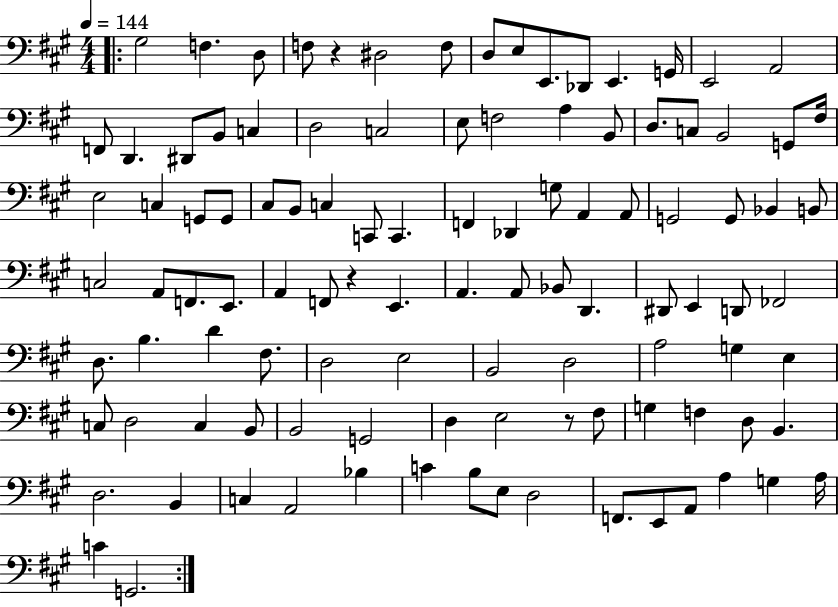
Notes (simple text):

G#3/h F3/q. D3/e F3/e R/q D#3/h F3/e D3/e E3/e E2/e. Db2/e E2/q. G2/s E2/h A2/h F2/e D2/q. D#2/e B2/e C3/q D3/h C3/h E3/e F3/h A3/q B2/e D3/e. C3/e B2/h G2/e F#3/s E3/h C3/q G2/e G2/e C#3/e B2/e C3/q C2/e C2/q. F2/q Db2/q G3/e A2/q A2/e G2/h G2/e Bb2/q B2/e C3/h A2/e F2/e. E2/e. A2/q F2/e R/q E2/q. A2/q. A2/e Bb2/e D2/q. D#2/e E2/q D2/e Fb2/h D3/e. B3/q. D4/q F#3/e. D3/h E3/h B2/h D3/h A3/h G3/q E3/q C3/e D3/h C3/q B2/e B2/h G2/h D3/q E3/h R/e F#3/e G3/q F3/q D3/e B2/q. D3/h. B2/q C3/q A2/h Bb3/q C4/q B3/e E3/e D3/h F2/e. E2/e A2/e A3/q G3/q A3/s C4/q G2/h.